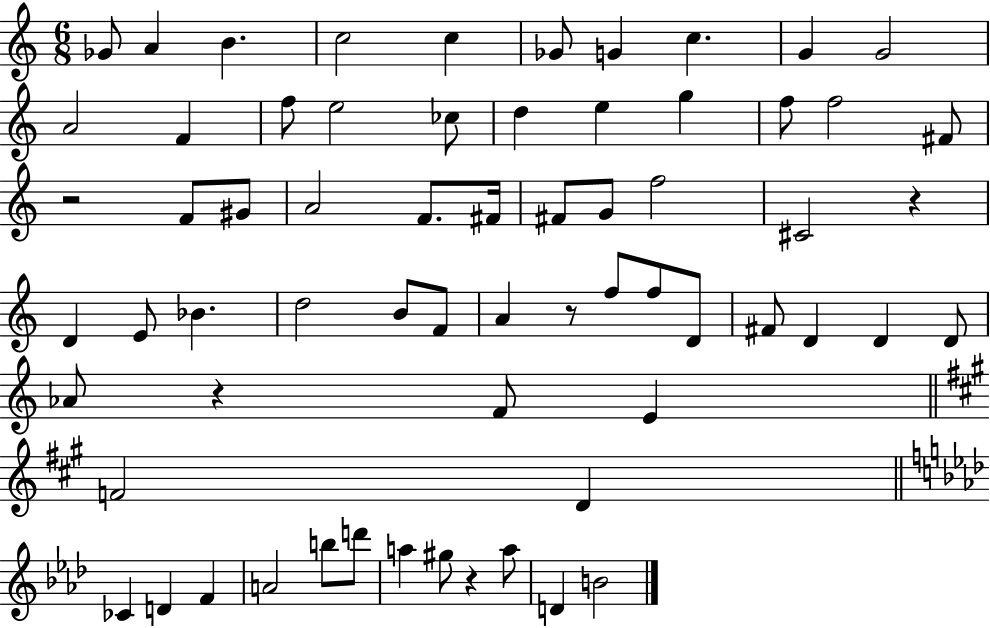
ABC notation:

X:1
T:
M:6/8
L:1/8
K:C
_G A2 B3 | c4 c2 | _G =G2 c3 | G2 G4 |
A4 F2 | f e4 _c | d2 e2 g2 | f f4 ^F |
z4 F ^G | A4 F3/2 ^F/2 | ^F G =f4 | ^C4 z2 |
D2 E _B3 | d4 B F | A2 z f f D | ^F D2 D2 D |
_A z2 F E2 ||
K:A
=F4 D2 ||
K:Fm
_C2 =D2 F2 | =A4 =b =d' | =a2 ^g z2 =a | =D2 =B4 |]